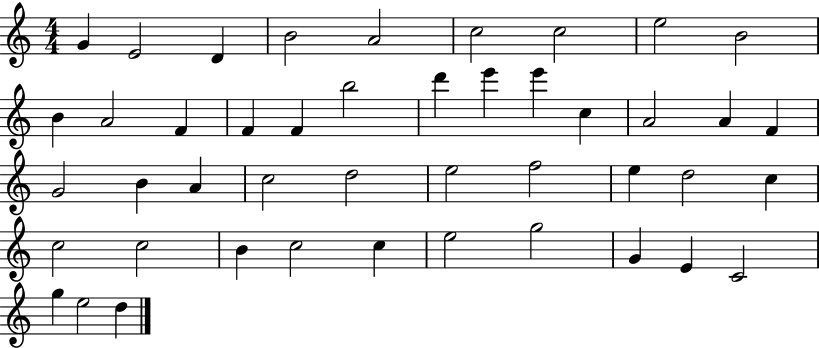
X:1
T:
M:4/4
L:1/8
K:C
G2 E4 D2 | B4 A4 | c4 c4 | e4 B4 |
B2 A4 F2 | F2 F2 b4 | d'2 e'2 e'2 c2 | A4 A2 F2 |
G4 B2 A2 | c4 d4 | e4 f4 | e2 d4 c2 |
c4 c4 | B2 c4 c2 | e4 g4 | G2 E2 C4 |
g2 e4 d2 |]